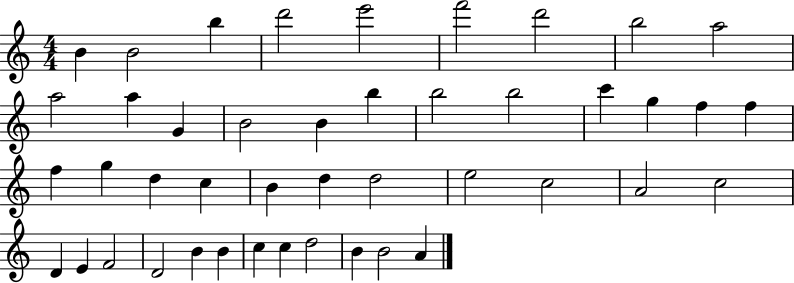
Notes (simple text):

B4/q B4/h B5/q D6/h E6/h F6/h D6/h B5/h A5/h A5/h A5/q G4/q B4/h B4/q B5/q B5/h B5/h C6/q G5/q F5/q F5/q F5/q G5/q D5/q C5/q B4/q D5/q D5/h E5/h C5/h A4/h C5/h D4/q E4/q F4/h D4/h B4/q B4/q C5/q C5/q D5/h B4/q B4/h A4/q